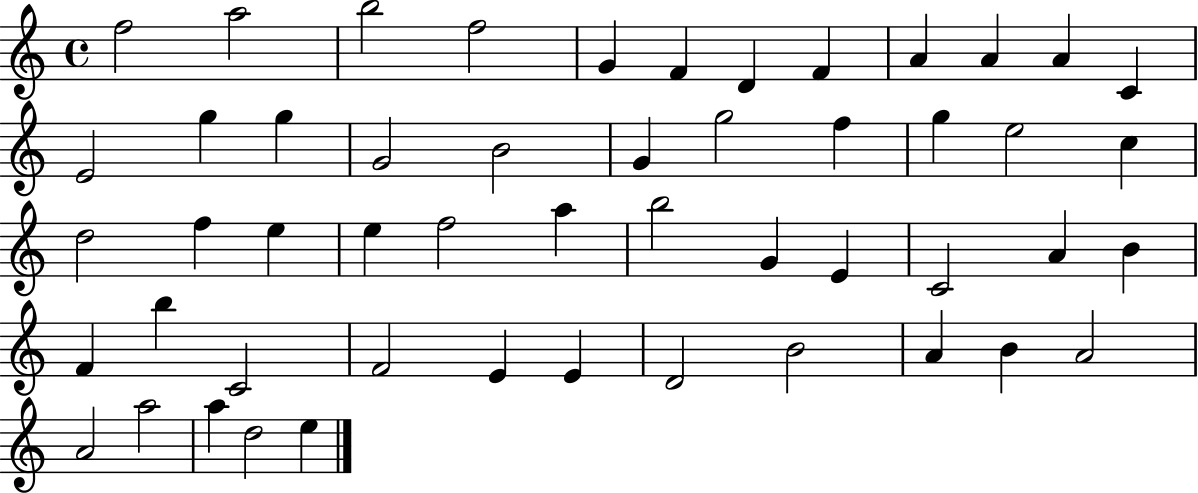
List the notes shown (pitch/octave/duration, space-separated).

F5/h A5/h B5/h F5/h G4/q F4/q D4/q F4/q A4/q A4/q A4/q C4/q E4/h G5/q G5/q G4/h B4/h G4/q G5/h F5/q G5/q E5/h C5/q D5/h F5/q E5/q E5/q F5/h A5/q B5/h G4/q E4/q C4/h A4/q B4/q F4/q B5/q C4/h F4/h E4/q E4/q D4/h B4/h A4/q B4/q A4/h A4/h A5/h A5/q D5/h E5/q